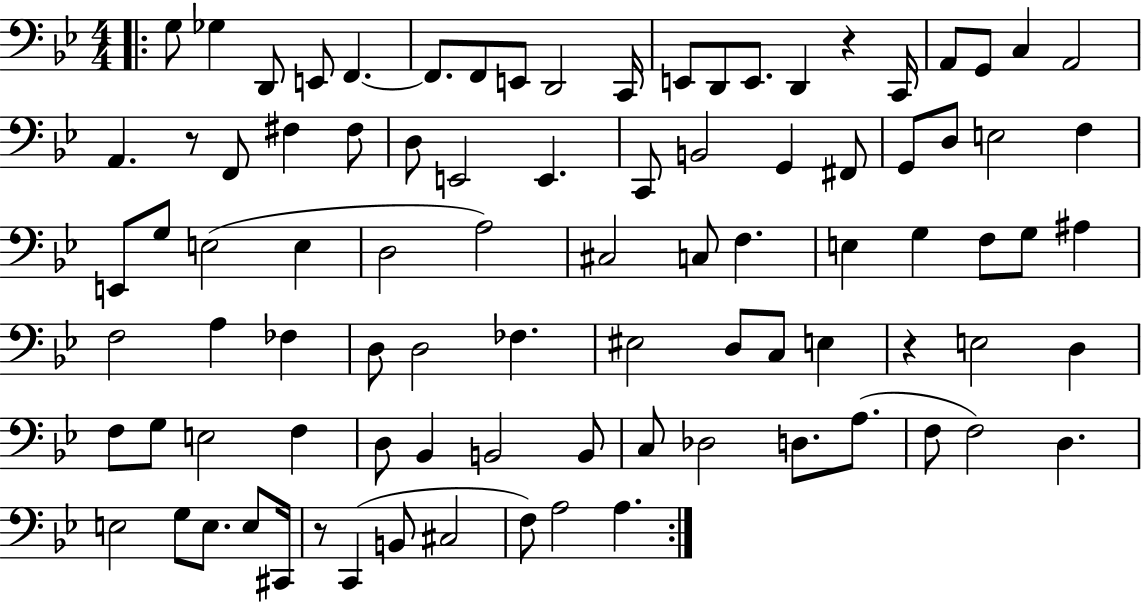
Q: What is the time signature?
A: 4/4